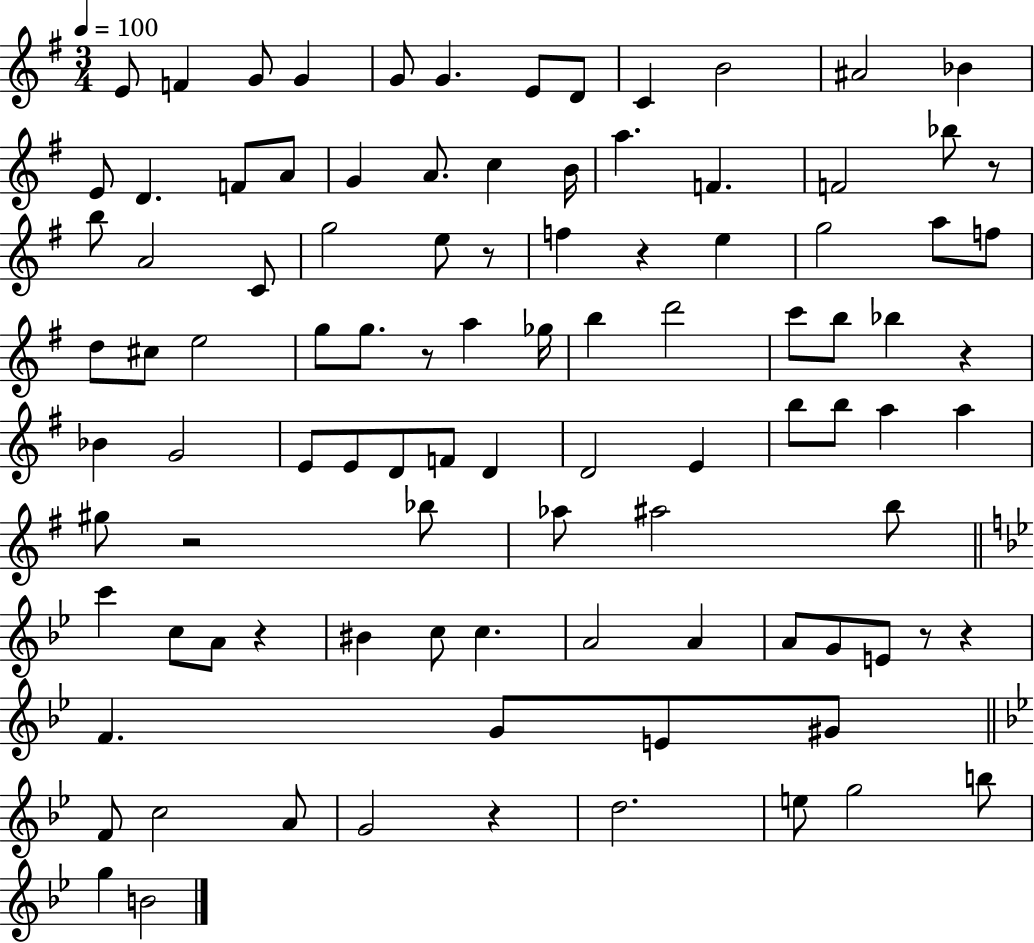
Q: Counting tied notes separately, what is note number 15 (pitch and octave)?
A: F4